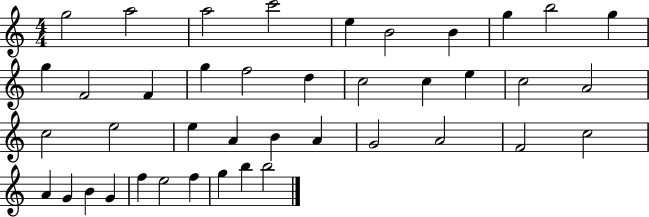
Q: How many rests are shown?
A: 0